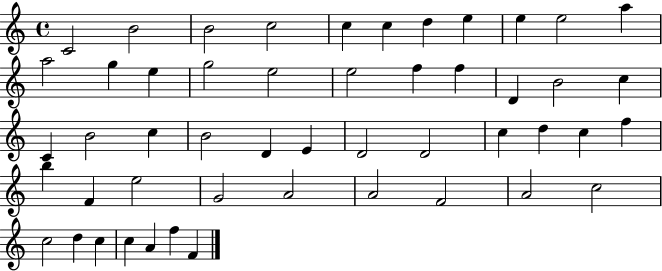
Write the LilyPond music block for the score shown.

{
  \clef treble
  \time 4/4
  \defaultTimeSignature
  \key c \major
  c'2 b'2 | b'2 c''2 | c''4 c''4 d''4 e''4 | e''4 e''2 a''4 | \break a''2 g''4 e''4 | g''2 e''2 | e''2 f''4 f''4 | d'4 b'2 c''4 | \break c'4 b'2 c''4 | b'2 d'4 e'4 | d'2 d'2 | c''4 d''4 c''4 f''4 | \break b''4 f'4 e''2 | g'2 a'2 | a'2 f'2 | a'2 c''2 | \break c''2 d''4 c''4 | c''4 a'4 f''4 f'4 | \bar "|."
}